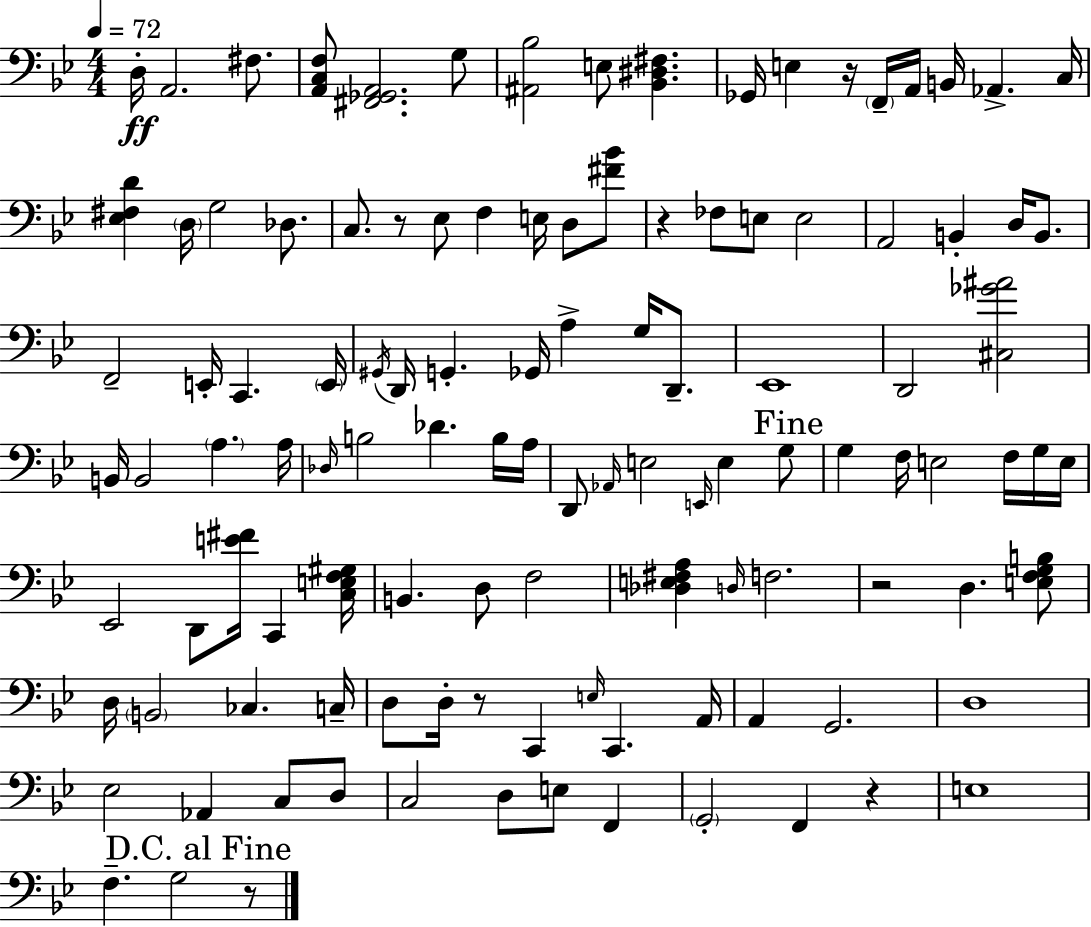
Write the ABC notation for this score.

X:1
T:
M:4/4
L:1/8
Q:1/4=72
K:Gm clef=bass
!ff!.D,/2 A,,6 ^F,3/2 | [A,,C,F,] [^F,,_G,,A,,]6 =G, | [^A,,B,]4 =E, [B,,^D,^F,]3 | _G,,/2 =E,2 z/2 !tenuto!F,,/2 A,,/2 =B,,/2 !accent!_A,,3 C,/2 |
[E,^F,D]2 D,/2 G,4 _D,3/2 | C,3/2 z E, F,2 =E,/2 D, [^FB] | z2 _F, =E, =E,4 | A,,4 .=B,,2 D,/2 =B,,3/2 |
!tenuto!F,,4 .=E,,/2 C,,3 =E,,/2 | {/^G,,/2} D,,/2 .=G,,3 _G,,/2 !accent!A,2 =G,/2 !tenuto!D,,3/2 | E,,8 | D,,4 [^C,_G^A]4 |
=B,,/2 =B,,4 A,3 A,/2 | {_D,/2} =B,4 _D3 =B,/2 A,/2 | D,, {_A,,/2} =E,4 {=E,,/2} =E,2 G, "^Fine"| G,2 F,/2 =E,4 F,/2 G,/2 =E,/2 |
E,,4 D,, [=E^F]/2 C,,2 [C,=E,=F,^G,]/2 | =B,,3 D, F,4 | [_D,=E,^F,A,]2 {=D,/2} =F,6 | z4 D,3 [=E,F,G,=B,] |
D,/2 =B,,4 _C,3 !tenuto!=C,/2 | D, .D,/2 z C,,2 {=E,/2} C,,3 A,,/2 | A,,2 G,,6 | D,8 |
E,4 _A,,2 C, D, | C,4 D, =E, F,,2 | .G,,4 F,,2 z2 | =E,8 |
!tenuto!F,3 G,4 z "^D.C. al Fine"|]